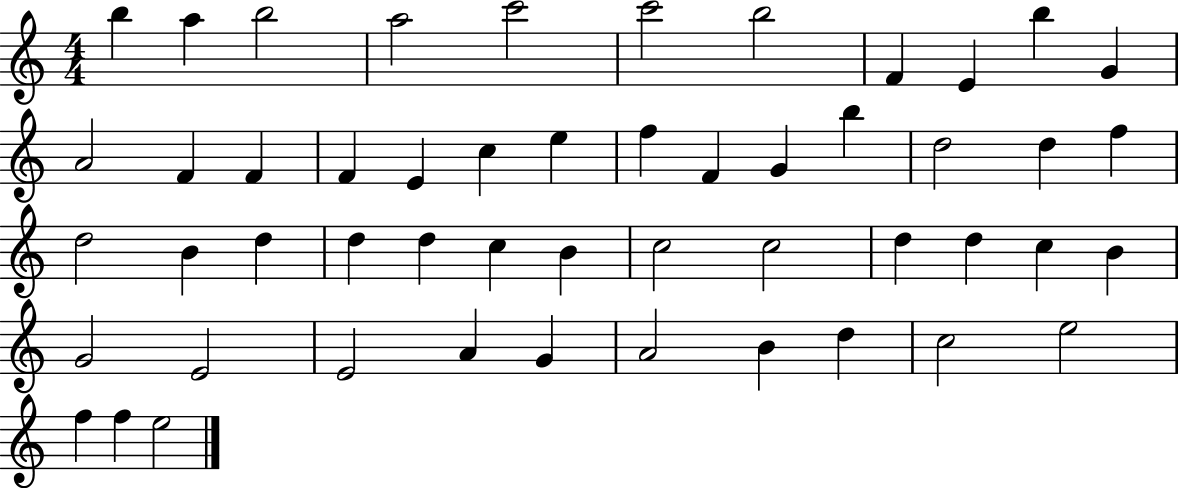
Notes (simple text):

B5/q A5/q B5/h A5/h C6/h C6/h B5/h F4/q E4/q B5/q G4/q A4/h F4/q F4/q F4/q E4/q C5/q E5/q F5/q F4/q G4/q B5/q D5/h D5/q F5/q D5/h B4/q D5/q D5/q D5/q C5/q B4/q C5/h C5/h D5/q D5/q C5/q B4/q G4/h E4/h E4/h A4/q G4/q A4/h B4/q D5/q C5/h E5/h F5/q F5/q E5/h